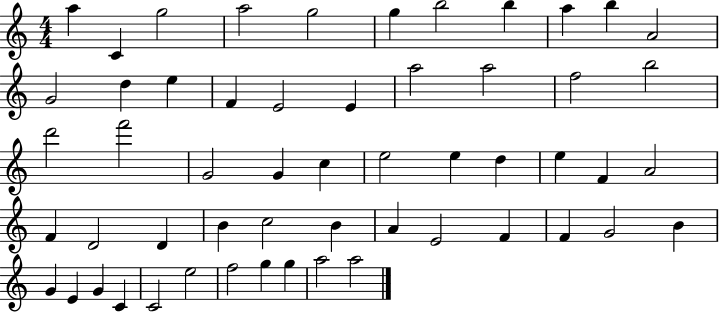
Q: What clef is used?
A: treble